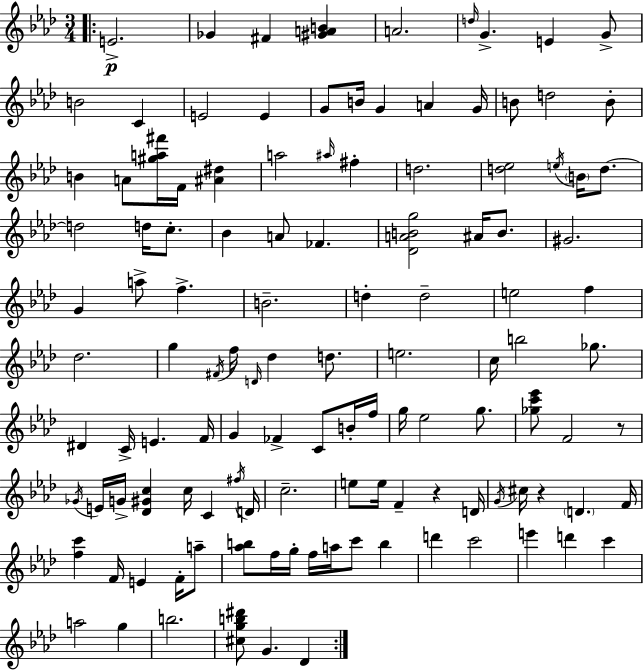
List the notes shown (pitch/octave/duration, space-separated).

E4/h. Gb4/q F#4/q [G#4,A4,B4]/q A4/h. {D5/s} G4/q. E4/q G4/e B4/h C4/q E4/h E4/q G4/e B4/s G4/q A4/q G4/s B4/e D5/h B4/e B4/q A4/e [G#5,A5,F#6]/s F4/s [A#4,D#5]/q A5/h {A#5/s} F#5/q D5/h. [D5,Eb5]/h {E5/s} B4/s D5/e. D5/h D5/s C5/e. Bb4/q A4/e Fb4/q. [Db4,A4,B4,G5]/h A#4/s B4/e. G#4/h. G4/q A5/e F5/q. B4/h. D5/q D5/h E5/h F5/q Db5/h. G5/q {F#4/s} F5/s {D4/s} Db5/q D5/e. E5/h. C5/s B5/h Gb5/e. D#4/q C4/s E4/q. F4/s G4/q Fb4/q C4/e B4/s F5/s G5/s Eb5/h G5/e. [Gb5,C6,Eb6]/e F4/h R/e {Gb4/s} E4/s G4/s [Db4,G#4,C5]/q C5/s C4/q {F#5/s} D4/s C5/h. E5/e E5/s F4/q R/q D4/s {G4/s} C#5/s R/q D4/q. F4/s [F5,C6]/q F4/s E4/q F4/s A5/e [Ab5,B5]/e F5/s G5/s F5/s A5/s C6/e B5/q D6/q C6/h E6/q D6/q C6/q A5/h G5/q B5/h. [C#5,G5,B5,D#6]/e G4/q. Db4/q